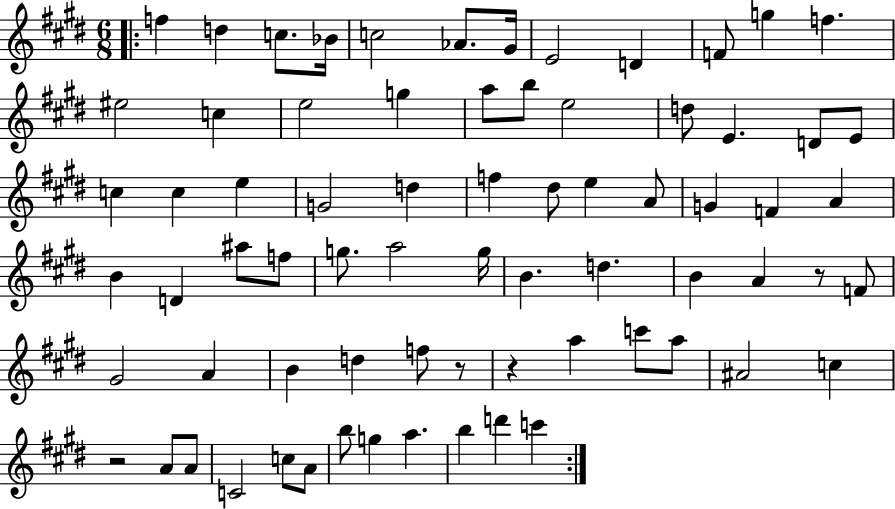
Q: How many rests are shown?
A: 4